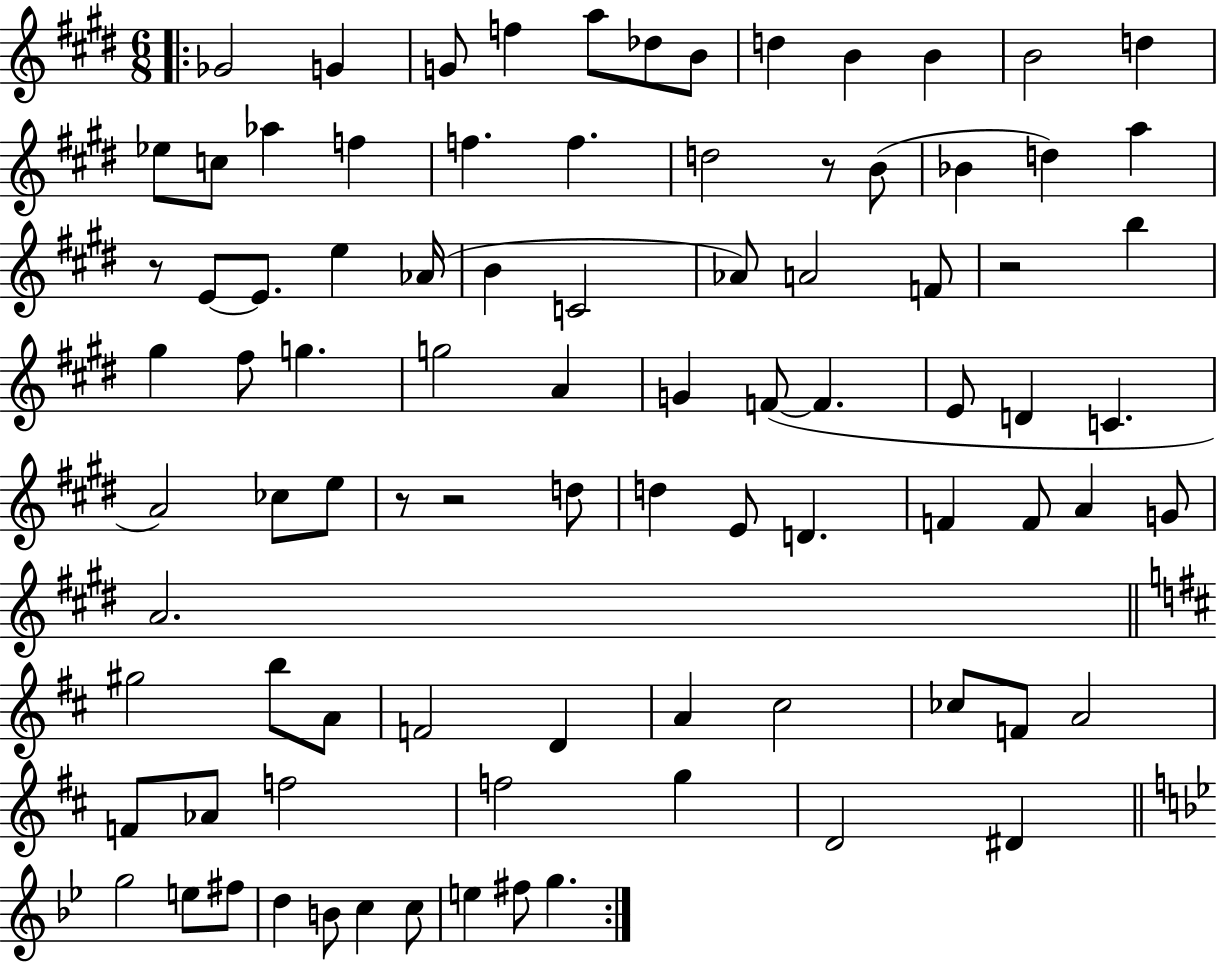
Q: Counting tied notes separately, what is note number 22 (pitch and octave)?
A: D5